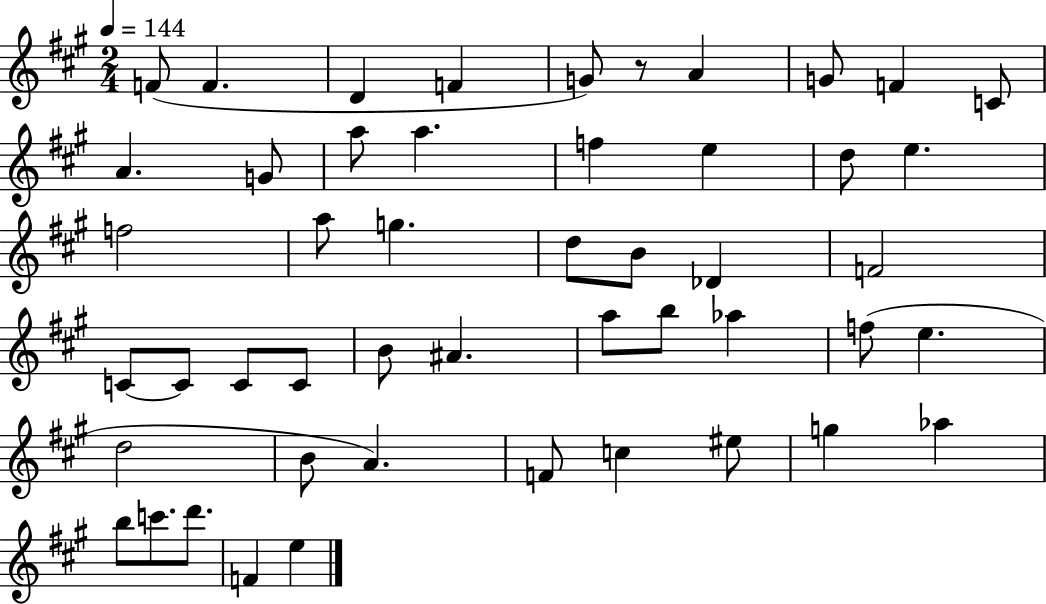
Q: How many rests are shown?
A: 1